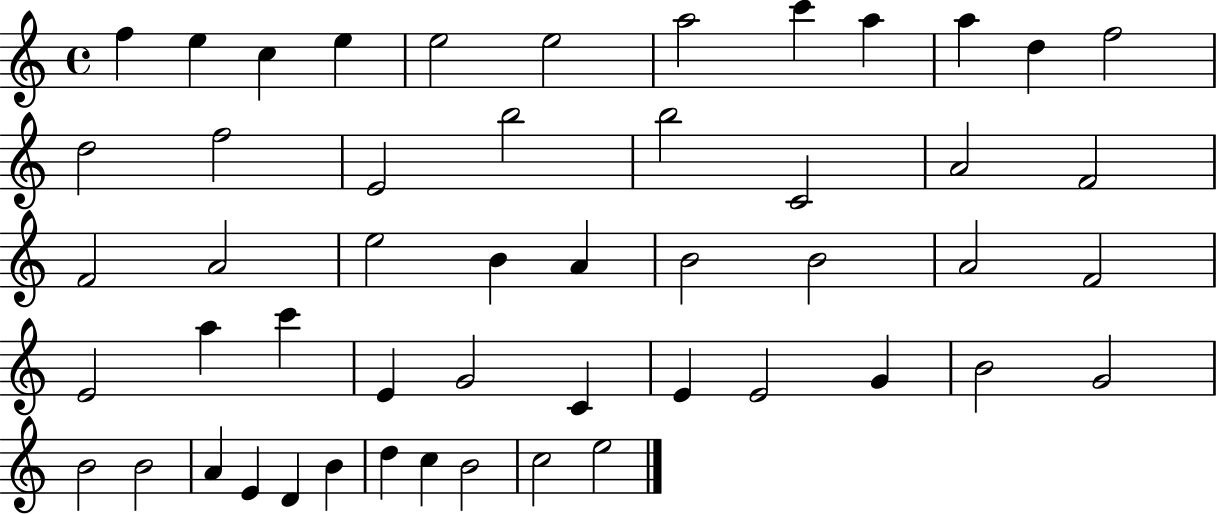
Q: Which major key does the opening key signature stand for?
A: C major